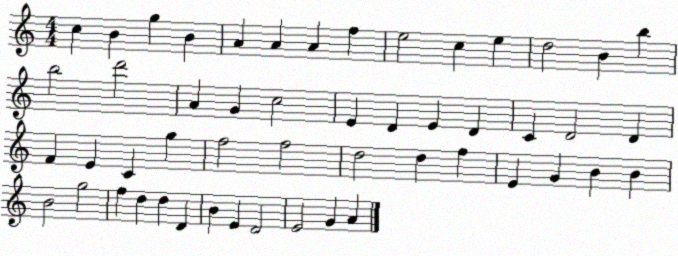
X:1
T:
M:4/4
L:1/8
K:C
c2 B2 g2 B2 | A2 A2 A2 f2 | e4 c2 e2 | d4 B2 b2 |
b4 d'4 | A2 G2 c4 | E2 D2 E2 D2 | C2 D4 D2 |
F2 E2 C2 g2 | f4 f4 | d4 d2 f2 | E2 G2 B2 B2 |
B4 g4 | f2 d2 d2 D2 | B2 E2 D4 | E4 G2 A2 |]